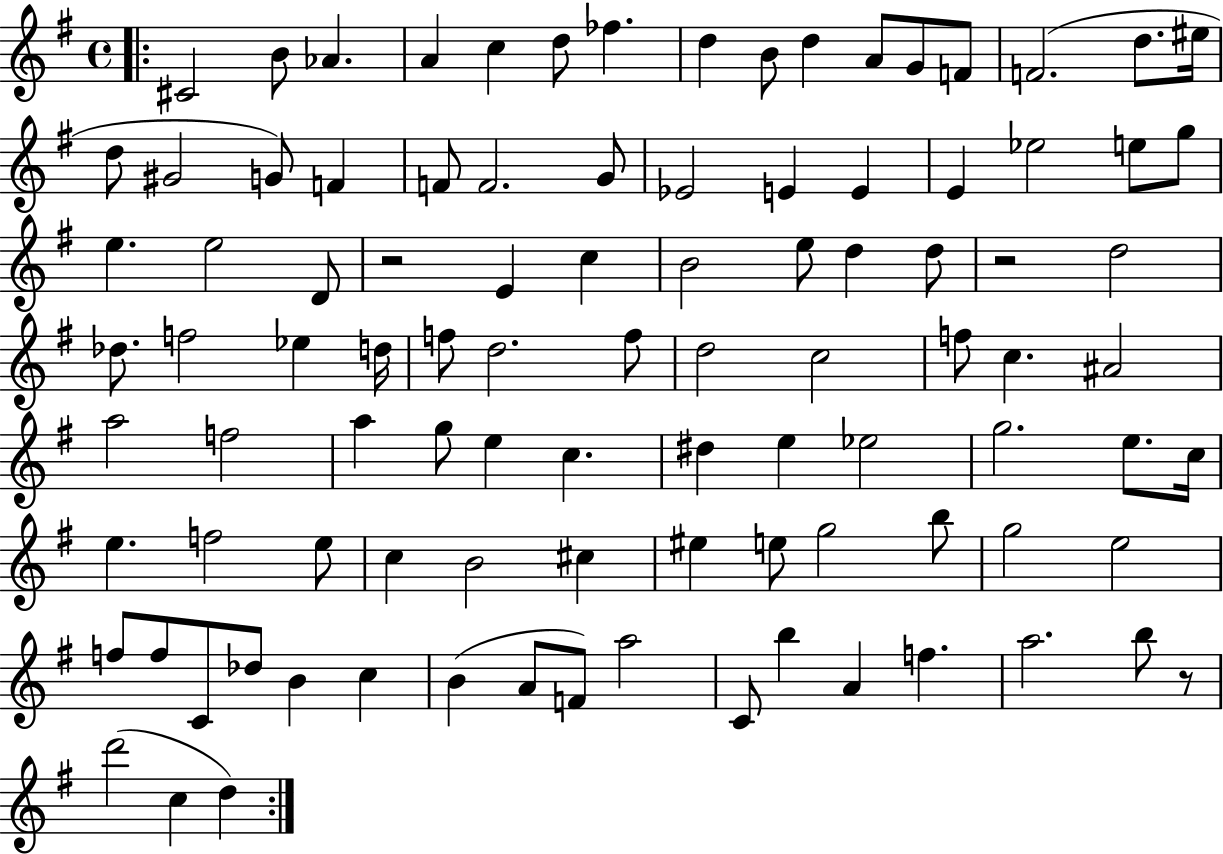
C#4/h B4/e Ab4/q. A4/q C5/q D5/e Fb5/q. D5/q B4/e D5/q A4/e G4/e F4/e F4/h. D5/e. E#5/s D5/e G#4/h G4/e F4/q F4/e F4/h. G4/e Eb4/h E4/q E4/q E4/q Eb5/h E5/e G5/e E5/q. E5/h D4/e R/h E4/q C5/q B4/h E5/e D5/q D5/e R/h D5/h Db5/e. F5/h Eb5/q D5/s F5/e D5/h. F5/e D5/h C5/h F5/e C5/q. A#4/h A5/h F5/h A5/q G5/e E5/q C5/q. D#5/q E5/q Eb5/h G5/h. E5/e. C5/s E5/q. F5/h E5/e C5/q B4/h C#5/q E#5/q E5/e G5/h B5/e G5/h E5/h F5/e F5/e C4/e Db5/e B4/q C5/q B4/q A4/e F4/e A5/h C4/e B5/q A4/q F5/q. A5/h. B5/e R/e D6/h C5/q D5/q